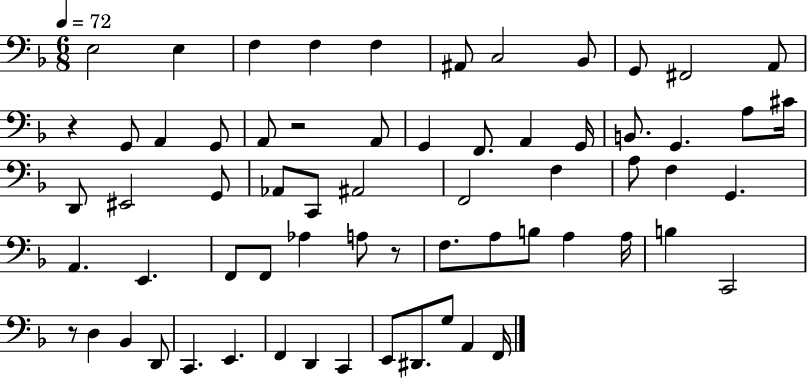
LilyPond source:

{
  \clef bass
  \numericTimeSignature
  \time 6/8
  \key f \major
  \tempo 4 = 72
  e2 e4 | f4 f4 f4 | ais,8 c2 bes,8 | g,8 fis,2 a,8 | \break r4 g,8 a,4 g,8 | a,8 r2 a,8 | g,4 f,8. a,4 g,16 | b,8. g,4. a8 cis'16 | \break d,8 eis,2 g,8 | aes,8 c,8 ais,2 | f,2 f4 | a8 f4 g,4. | \break a,4. e,4. | f,8 f,8 aes4 a8 r8 | f8. a8 b8 a4 a16 | b4 c,2 | \break r8 d4 bes,4 d,8 | c,4. e,4. | f,4 d,4 c,4 | e,8 dis,8. g8 a,4 f,16 | \break \bar "|."
}